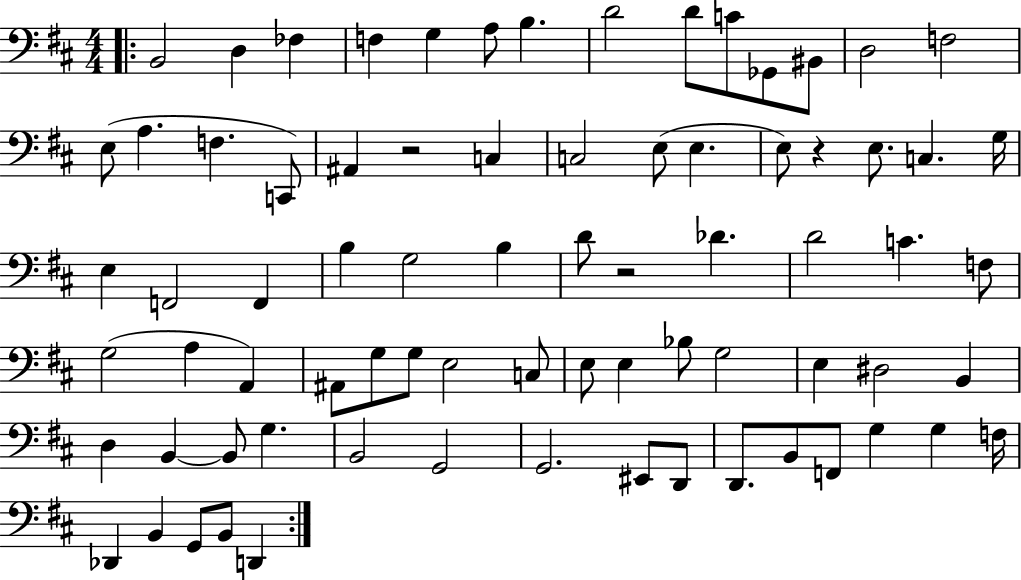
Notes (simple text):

B2/h D3/q Fb3/q F3/q G3/q A3/e B3/q. D4/h D4/e C4/e Gb2/e B#2/e D3/h F3/h E3/e A3/q. F3/q. C2/e A#2/q R/h C3/q C3/h E3/e E3/q. E3/e R/q E3/e. C3/q. G3/s E3/q F2/h F2/q B3/q G3/h B3/q D4/e R/h Db4/q. D4/h C4/q. F3/e G3/h A3/q A2/q A#2/e G3/e G3/e E3/h C3/e E3/e E3/q Bb3/e G3/h E3/q D#3/h B2/q D3/q B2/q B2/e G3/q. B2/h G2/h G2/h. E#2/e D2/e D2/e. B2/e F2/e G3/q G3/q F3/s Db2/q B2/q G2/e B2/e D2/q